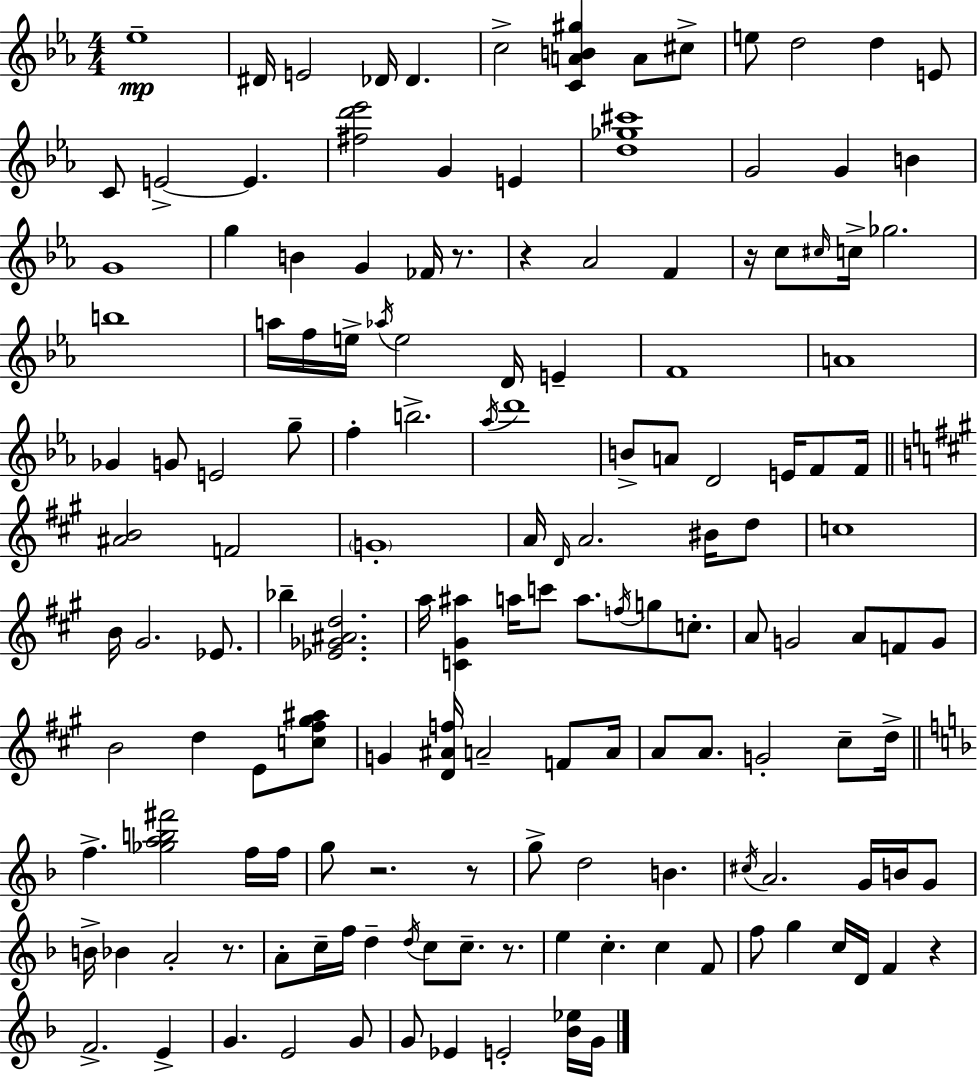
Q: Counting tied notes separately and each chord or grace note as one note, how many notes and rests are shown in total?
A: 149